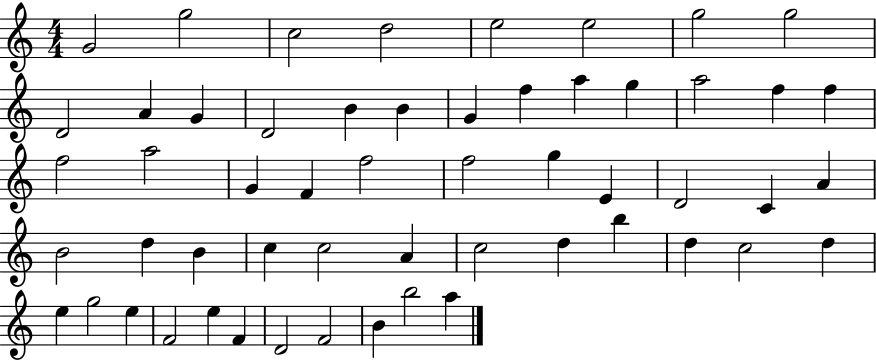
{
  \clef treble
  \numericTimeSignature
  \time 4/4
  \key c \major
  g'2 g''2 | c''2 d''2 | e''2 e''2 | g''2 g''2 | \break d'2 a'4 g'4 | d'2 b'4 b'4 | g'4 f''4 a''4 g''4 | a''2 f''4 f''4 | \break f''2 a''2 | g'4 f'4 f''2 | f''2 g''4 e'4 | d'2 c'4 a'4 | \break b'2 d''4 b'4 | c''4 c''2 a'4 | c''2 d''4 b''4 | d''4 c''2 d''4 | \break e''4 g''2 e''4 | f'2 e''4 f'4 | d'2 f'2 | b'4 b''2 a''4 | \break \bar "|."
}